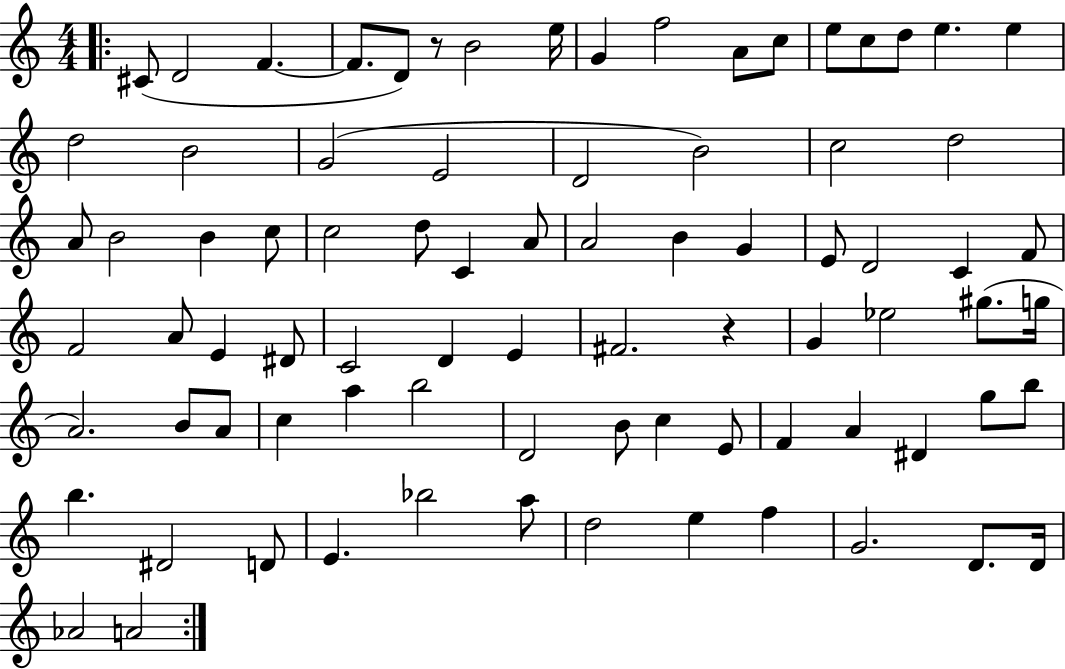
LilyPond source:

{
  \clef treble
  \numericTimeSignature
  \time 4/4
  \key c \major
  \repeat volta 2 { \bar ".|:" cis'8( d'2 f'4.~ | f'8. d'8) r8 b'2 e''16 | g'4 f''2 a'8 c''8 | e''8 c''8 d''8 e''4. e''4 | \break d''2 b'2 | g'2( e'2 | d'2 b'2) | c''2 d''2 | \break a'8 b'2 b'4 c''8 | c''2 d''8 c'4 a'8 | a'2 b'4 g'4 | e'8 d'2 c'4 f'8 | \break f'2 a'8 e'4 dis'8 | c'2 d'4 e'4 | fis'2. r4 | g'4 ees''2 gis''8.( g''16 | \break a'2.) b'8 a'8 | c''4 a''4 b''2 | d'2 b'8 c''4 e'8 | f'4 a'4 dis'4 g''8 b''8 | \break b''4. dis'2 d'8 | e'4. bes''2 a''8 | d''2 e''4 f''4 | g'2. d'8. d'16 | \break aes'2 a'2 | }
}